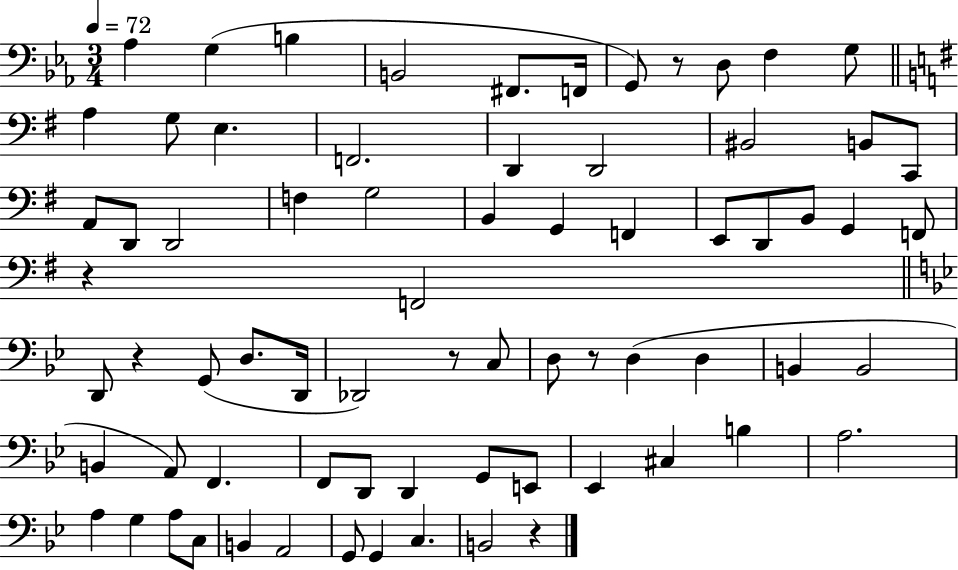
{
  \clef bass
  \numericTimeSignature
  \time 3/4
  \key ees \major
  \tempo 4 = 72
  aes4 g4( b4 | b,2 fis,8. f,16 | g,8) r8 d8 f4 g8 | \bar "||" \break \key g \major a4 g8 e4. | f,2. | d,4 d,2 | bis,2 b,8 c,8 | \break a,8 d,8 d,2 | f4 g2 | b,4 g,4 f,4 | e,8 d,8 b,8 g,4 f,8 | \break r4 f,2 | \bar "||" \break \key g \minor d,8 r4 g,8( d8. d,16 | des,2) r8 c8 | d8 r8 d4( d4 | b,4 b,2 | \break b,4 a,8) f,4. | f,8 d,8 d,4 g,8 e,8 | ees,4 cis4 b4 | a2. | \break a4 g4 a8 c8 | b,4 a,2 | g,8 g,4 c4. | b,2 r4 | \break \bar "|."
}